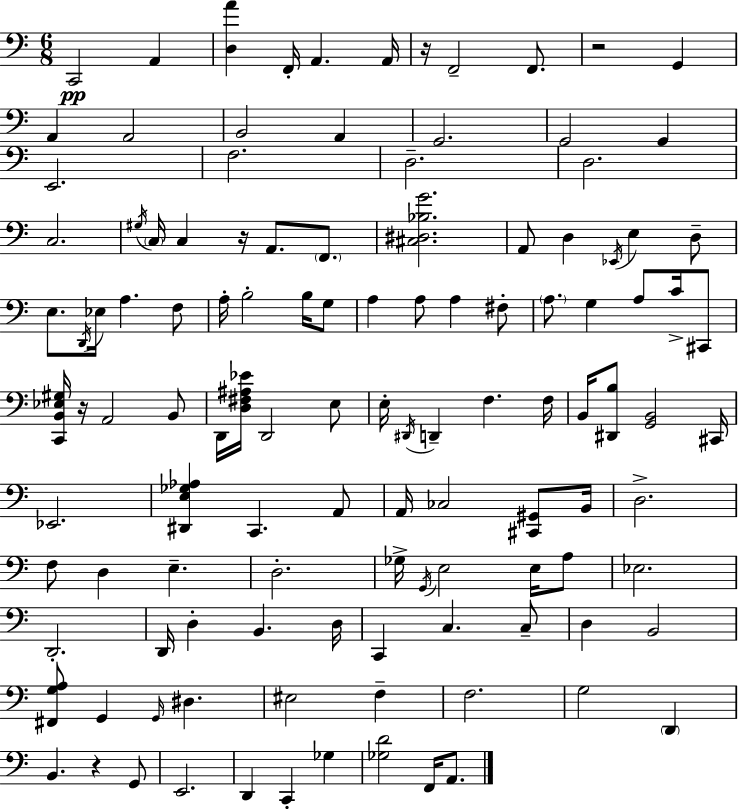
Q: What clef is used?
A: bass